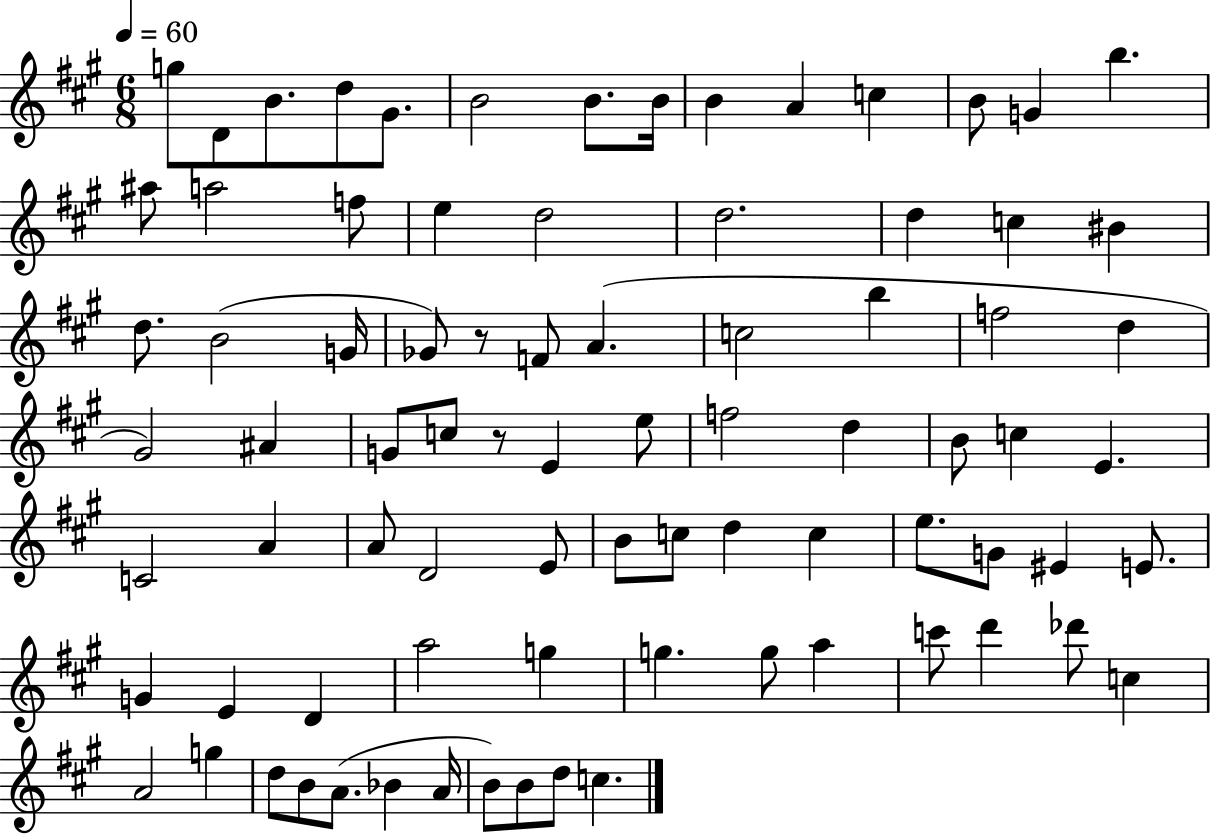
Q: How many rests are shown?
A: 2